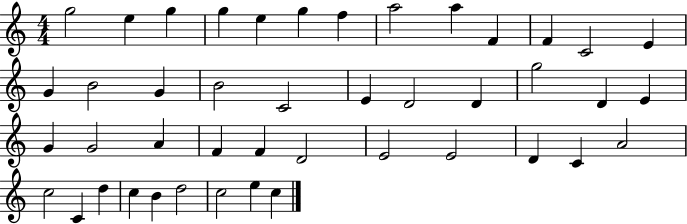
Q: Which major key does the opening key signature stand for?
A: C major